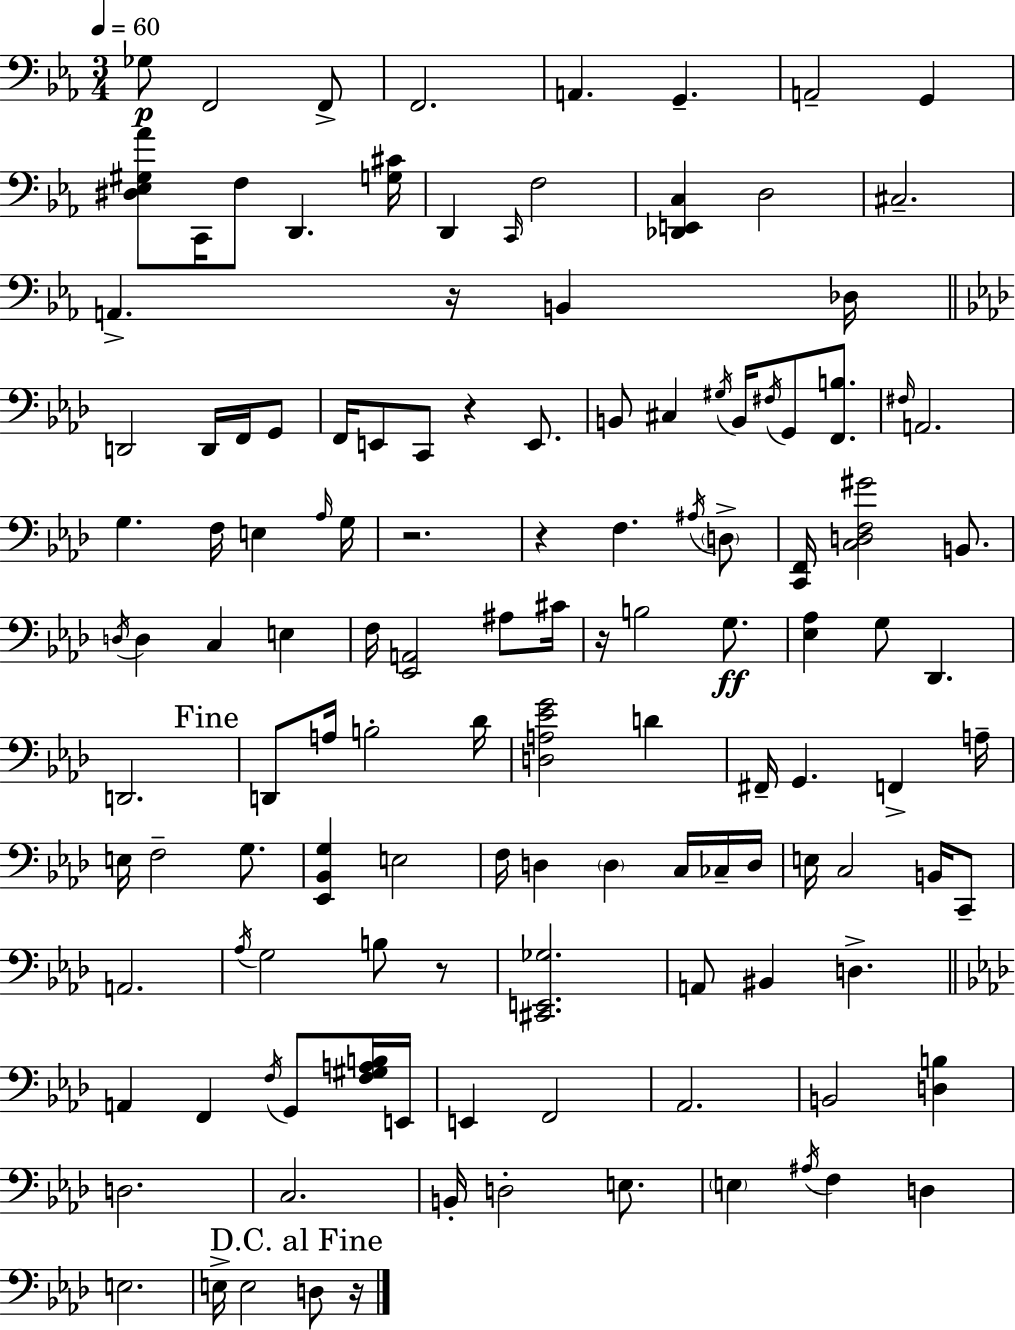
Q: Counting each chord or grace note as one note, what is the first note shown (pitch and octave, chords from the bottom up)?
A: Gb3